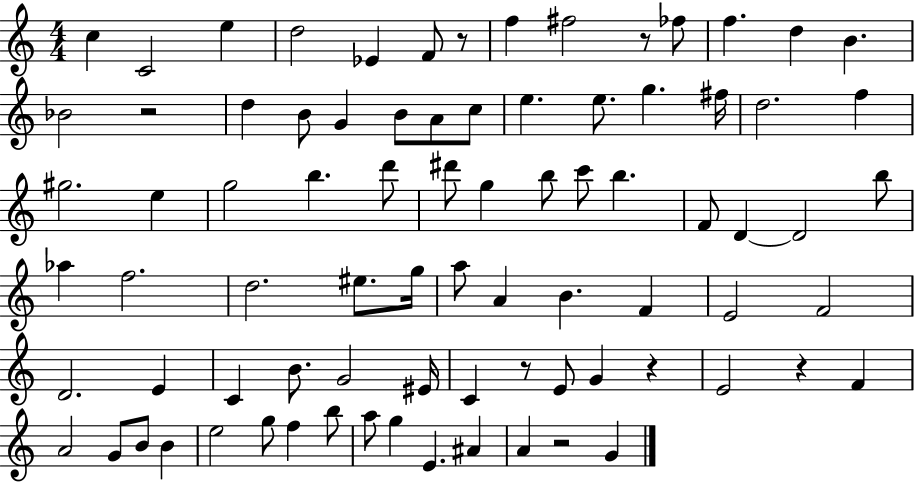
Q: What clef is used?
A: treble